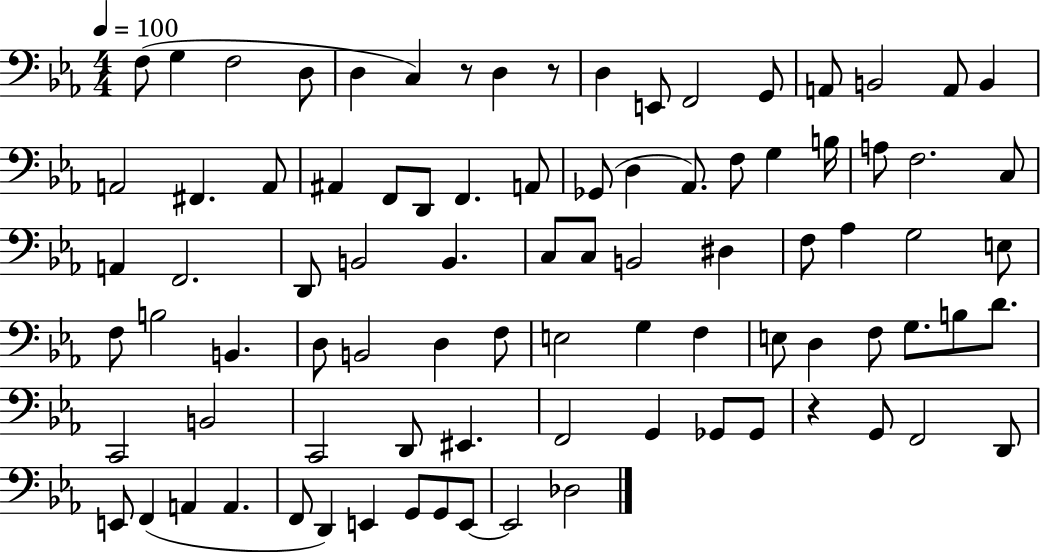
{
  \clef bass
  \numericTimeSignature
  \time 4/4
  \key ees \major
  \tempo 4 = 100
  f8( g4 f2 d8 | d4 c4) r8 d4 r8 | d4 e,8 f,2 g,8 | a,8 b,2 a,8 b,4 | \break a,2 fis,4. a,8 | ais,4 f,8 d,8 f,4. a,8 | ges,8( d4 aes,8.) f8 g4 b16 | a8 f2. c8 | \break a,4 f,2. | d,8 b,2 b,4. | c8 c8 b,2 dis4 | f8 aes4 g2 e8 | \break f8 b2 b,4. | d8 b,2 d4 f8 | e2 g4 f4 | e8 d4 f8 g8. b8 d'8. | \break c,2 b,2 | c,2 d,8 eis,4. | f,2 g,4 ges,8 ges,8 | r4 g,8 f,2 d,8 | \break e,8 f,4( a,4 a,4. | f,8 d,4) e,4 g,8 g,8 e,8~ | e,2 des2 | \bar "|."
}